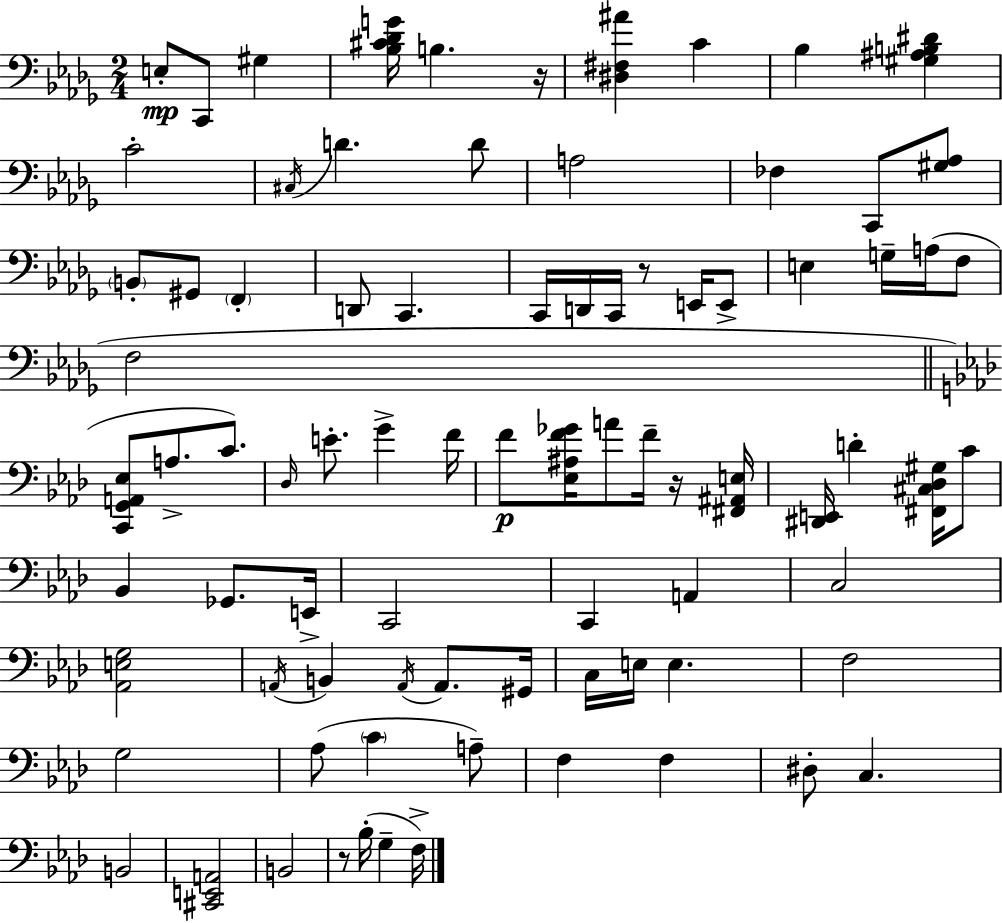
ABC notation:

X:1
T:
M:2/4
L:1/8
K:Bbm clef=bass
!mp!.=E, C,, ^G,2 | [B,^CD=G]/2 =B,3 z/2 | [^D,^F,^A]2 C2 | B,2 [^G,^A,=B,^D]2 |
.C4 | {/^C,/2} =D3 =D | =A,4 | _F,2 C,, [^G,A,] |
.=B,, ^G,, .F,,2 | =D,, C,,3 | C,,/2 =D,,/2 C,,/2 z =E,,/2 !accent!=E,, | =E,2 !tenuto!=G,/2 (=A,/2 F, |
F,4 ||
K:Ab clef=bass
[C,,G,,=A,,E,] !accent!=A,3/2 C3/2) | {D,/2} .=E3/2 !accent!G2 F/2 | !p!F [E,^A,F_G]/2 =A !tenuto!F/2 z/2 [^F,,^A,,=E,]/2 | [^D,,=E,,]/2 .=D2 [^F,,^C,_D,^G,]/2 =C |
B,,2 _G,,3/2 !accent!=E,,/2 | C,,4 | C,,2 =A,,2 | C,4 |
[A,,=E,G,]4 | {/=A,,/2} =B,,2 {/=A,,/2} =A,,3/2 ^G,,/2 | C,/2 =E,/2 =E,3 | F,4 |
G,4 | (A, C2 !tenuto!=A,) | F,2 F,2 | .^D, C,3 |
=B,,4 | [^C,,=E,,=A,,]4 | =B,,4 | z (.B,/2 !tenuto!G,2 !accent!F,/2) |]